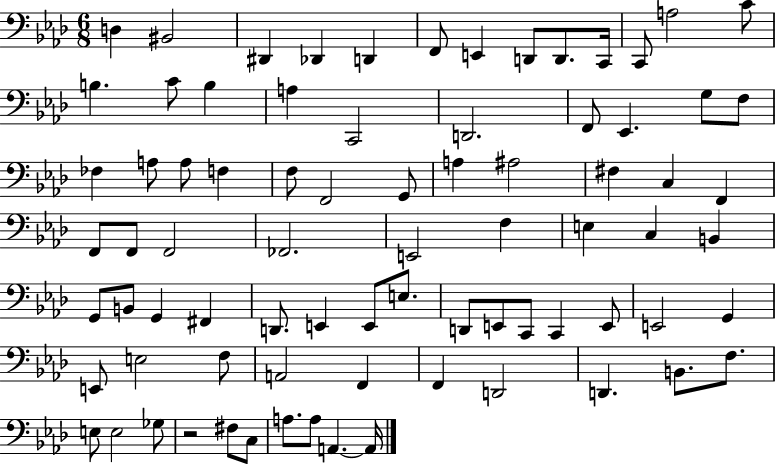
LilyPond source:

{
  \clef bass
  \numericTimeSignature
  \time 6/8
  \key aes \major
  d4 bis,2 | dis,4 des,4 d,4 | f,8 e,4 d,8 d,8. c,16 | c,8 a2 c'8 | \break b4. c'8 b4 | a4 c,2 | d,2. | f,8 ees,4. g8 f8 | \break fes4 a8 a8 f4 | f8 f,2 g,8 | a4 ais2 | fis4 c4 f,4 | \break f,8 f,8 f,2 | fes,2. | e,2 f4 | e4 c4 b,4 | \break g,8 b,8 g,4 fis,4 | d,8. e,4 e,8 e8. | d,8 e,8 c,8 c,4 e,8 | e,2 g,4 | \break e,8 e2 f8 | a,2 f,4 | f,4 d,2 | d,4. b,8. f8. | \break e8 e2 ges8 | r2 fis8 c8 | a8. a8 a,4.~ a,16 | \bar "|."
}